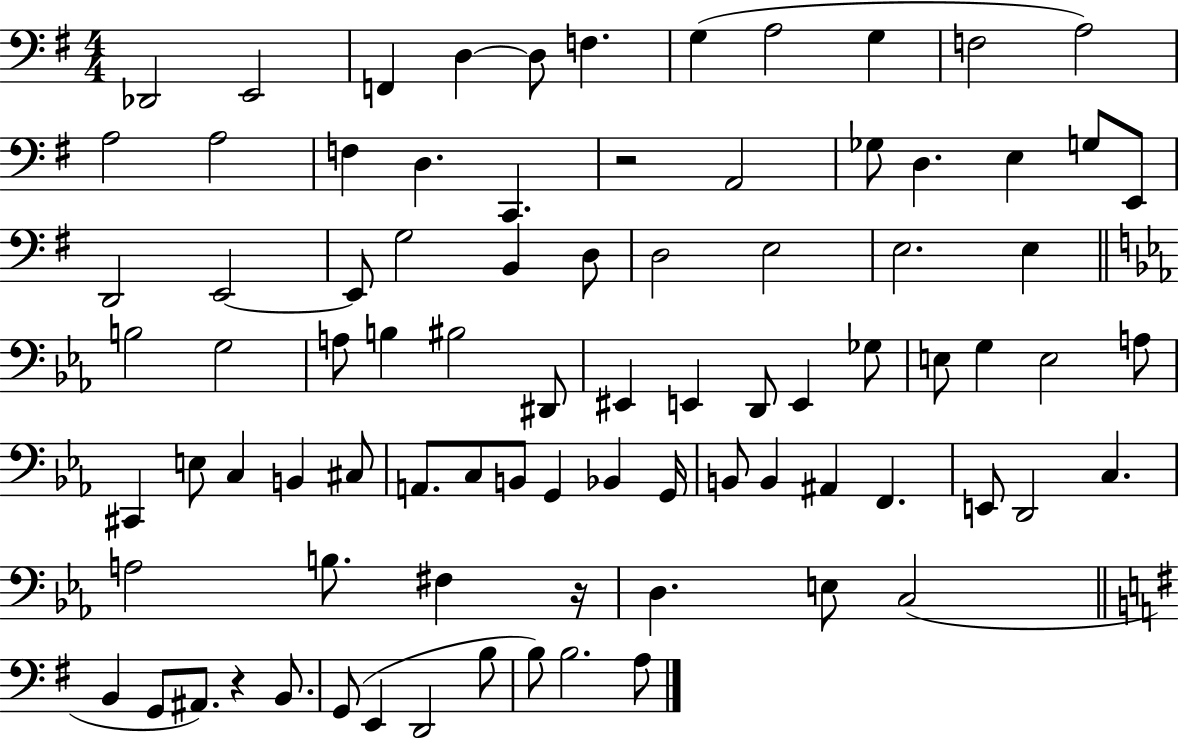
{
  \clef bass
  \numericTimeSignature
  \time 4/4
  \key g \major
  des,2 e,2 | f,4 d4~ d8 f4. | g4( a2 g4 | f2 a2) | \break a2 a2 | f4 d4. c,4. | r2 a,2 | ges8 d4. e4 g8 e,8 | \break d,2 e,2~ | e,8 g2 b,4 d8 | d2 e2 | e2. e4 | \break \bar "||" \break \key c \minor b2 g2 | a8 b4 bis2 dis,8 | eis,4 e,4 d,8 e,4 ges8 | e8 g4 e2 a8 | \break cis,4 e8 c4 b,4 cis8 | a,8. c8 b,8 g,4 bes,4 g,16 | b,8 b,4 ais,4 f,4. | e,8 d,2 c4. | \break a2 b8. fis4 r16 | d4. e8 c2( | \bar "||" \break \key g \major b,4 g,8 ais,8.) r4 b,8. | g,8( e,4 d,2 b8 | b8) b2. a8 | \bar "|."
}